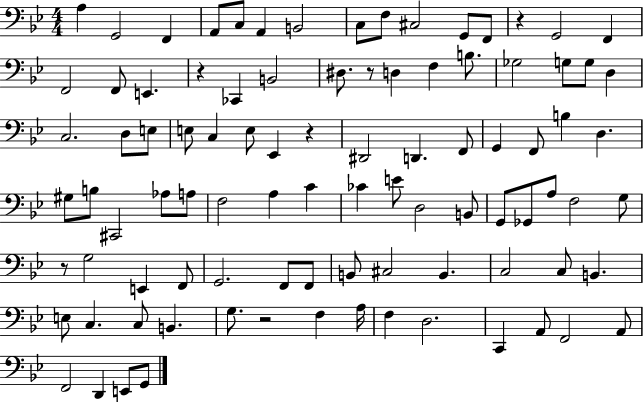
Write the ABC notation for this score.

X:1
T:
M:4/4
L:1/8
K:Bb clef=bass
A,2 G,,4 F,,2 | A,, C, A,,2 =B,,4 | C, F, ^C,4 G,, F,, | z2 G,,4 F,,2 |
F,,4 F,, =E,,3 | z2 _C,,2 =B,,4 | ^D,3/2 z =D,2 F,2 =B,3/2 | _G,4 =G, =G, D,2 |
C,6 D, =E, | =E, C,2 =E, _E,,2 z2 | ^D,,4 =D,,3 F,, | G,,2 F,, =B,2 D,3 |
^G, =B, ^C,,4 _A, =A, | F,4 A,2 C2 | _C2 =E D,4 =B,, | G,, _G,, A, F,4 =G, |
z G,4 =E,,2 F,, | G,,6 F,, F,, | =B,, ^C,4 =B,,3 | C,4 C, =B,,3 |
=E, C,3 C, =B,,3 | G,3/2 z4 F,2 A,/2 | F,2 D,6 | C,,2 A,, F,,4 A,, |
F,,4 D,,2 =E,, G,, |]